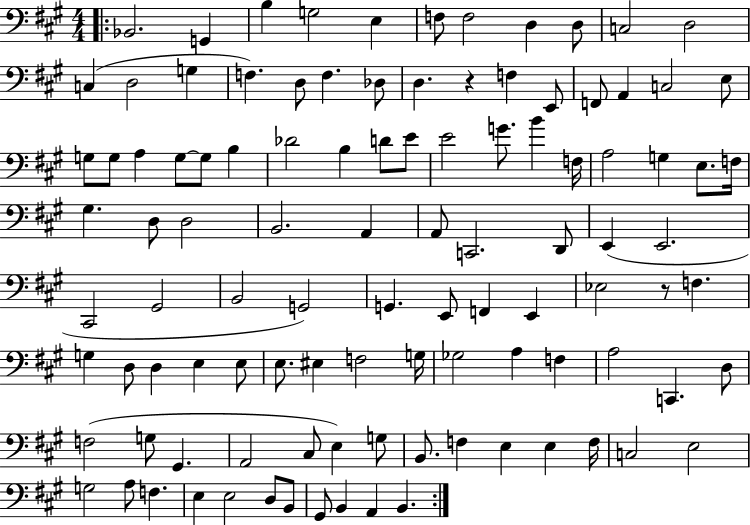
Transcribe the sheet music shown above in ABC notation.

X:1
T:
M:4/4
L:1/8
K:A clef=bass
|: _B,,6 =G,,2 | B,2 =G,4 E,2 | =F, =F,4 D,2 D, | =C,4 D,4 |
(=C,2 D,4 =G,2 | =F,3) D, =F,3 _D, | D,3 z2 =F,2 E,, | =F,, A,,2 =C,4 E, |
=G, =G, A,2 =G,- =G, B,2 | _D4 B,2 =D E | E4 =G3/2 B2 =F,/2 | A,4 =G,2 E,3/2 =F,/2 |
G,3 D, D,4 | B,,6 A,,2 | A,, =C,,6 D,, | (E,,2 E,,6 |
C,,4 G,,4 | B,,4 =G,,4) | =G,,3 E,, =F,,2 E,,2 | _E,4 z =F,3 |
=G,2 D, D,2 E,2 E, | E,3/2 ^E,2 =F,4 =G,/2 | _G,4 A,2 =F,2 | A,4 =C,,3 D, |
(=F,4 =G, ^G,,3 | A,,4 C, E,2) =G, | B,,3/2 =F,2 E,2 E,2 =F,/2 | =C,4 E,4 |
=G,4 A, =F,3 | E,2 E,4 D, B,, | G,, B,,2 A,,2 B,,3 :|